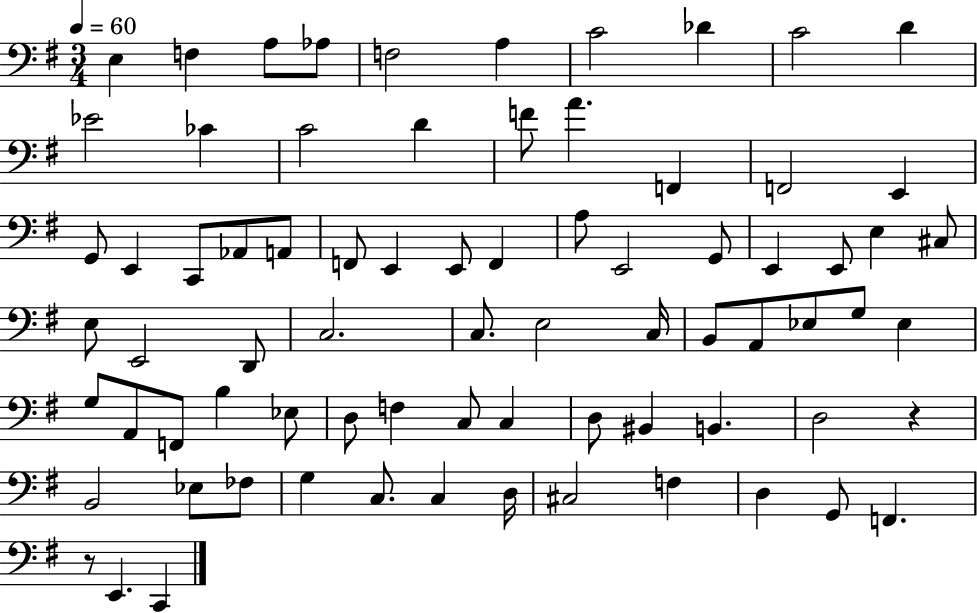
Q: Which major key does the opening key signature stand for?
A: G major